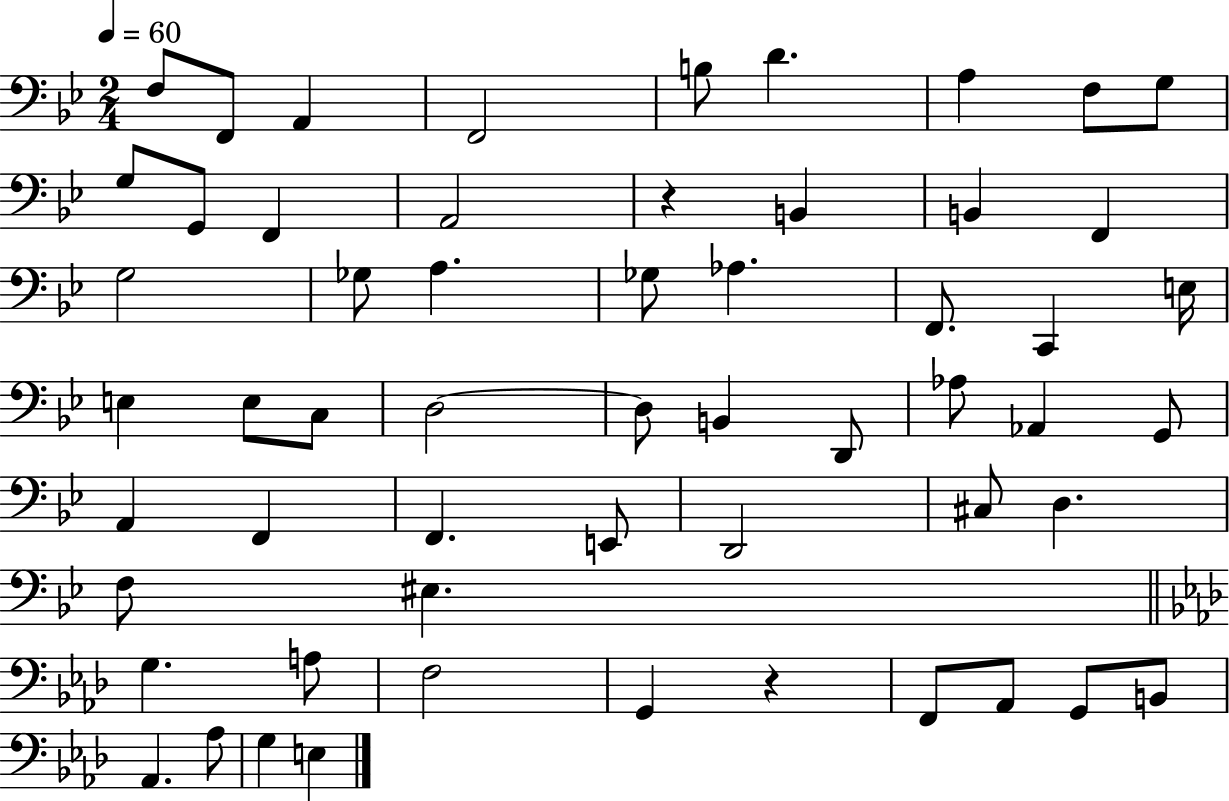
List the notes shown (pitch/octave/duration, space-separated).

F3/e F2/e A2/q F2/h B3/e D4/q. A3/q F3/e G3/e G3/e G2/e F2/q A2/h R/q B2/q B2/q F2/q G3/h Gb3/e A3/q. Gb3/e Ab3/q. F2/e. C2/q E3/s E3/q E3/e C3/e D3/h D3/e B2/q D2/e Ab3/e Ab2/q G2/e A2/q F2/q F2/q. E2/e D2/h C#3/e D3/q. F3/e E#3/q. G3/q. A3/e F3/h G2/q R/q F2/e Ab2/e G2/e B2/e Ab2/q. Ab3/e G3/q E3/q